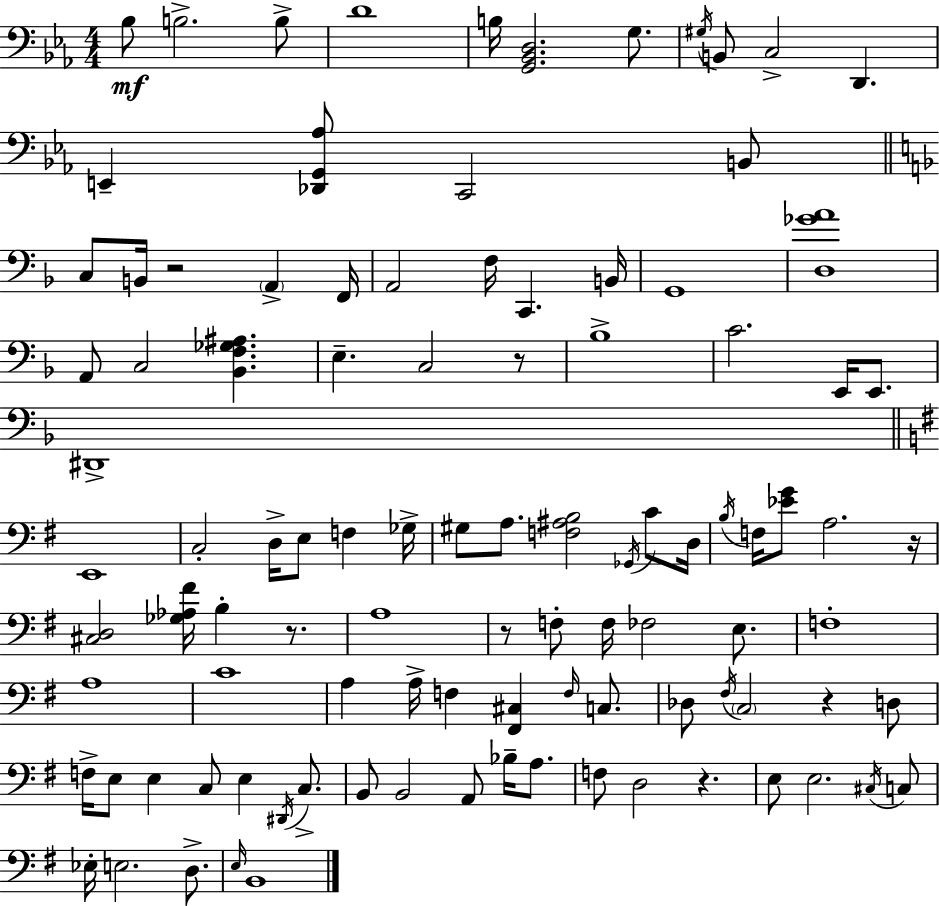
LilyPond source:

{
  \clef bass
  \numericTimeSignature
  \time 4/4
  \key ees \major
  bes8\mf b2.-> b8-> | d'1 | b16 <g, bes, d>2. g8. | \acciaccatura { gis16 } b,8 c2-> d,4. | \break e,4-- <des, g, aes>8 c,2 b,8 | \bar "||" \break \key f \major c8 b,16 r2 \parenthesize a,4-> f,16 | a,2 f16 c,4. b,16 | g,1 | <d ges' a'>1 | \break a,8 c2 <bes, f ges ais>4. | e4.-- c2 r8 | bes1-> | c'2. e,16 e,8. | \break dis,1-> | \bar "||" \break \key e \minor e,1 | c2-. d16-> e8 f4 ges16-> | gis8 a8. <f ais b>2 \acciaccatura { ges,16 } c'8 d16 | \acciaccatura { b16 } f16 <ees' g'>8 a2. r16 | \break <cis d>2 <ges aes fis'>16 b4-. r8. | a1 | r8 f8-. f16 fes2 e8. | f1-. | \break a1 | c'1 | a4 a16-> f4 <fis, cis>4 \grace { f16 } c8. | des8 \acciaccatura { fis16 } \parenthesize c2 r4 d8 | \break f16-> e8 e4 c8 e4 \acciaccatura { dis,16 } c8.-> | b,8 b,2 a,8 bes16-- a8. | f8 d2 r4. | e8 e2. \acciaccatura { cis16 } c8 | \break ees16-. e2. d8.-> | \grace { e16 } b,1 | \bar "|."
}